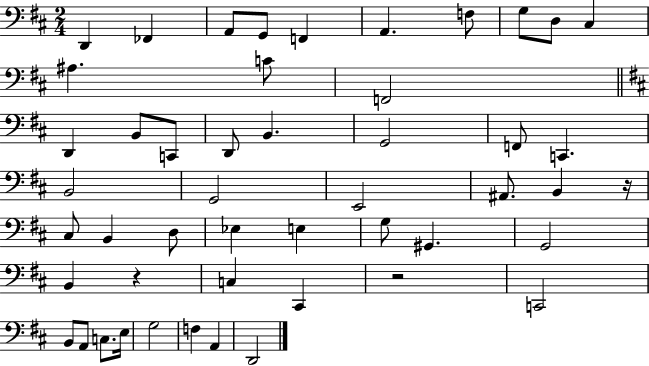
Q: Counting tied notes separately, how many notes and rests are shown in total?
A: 49